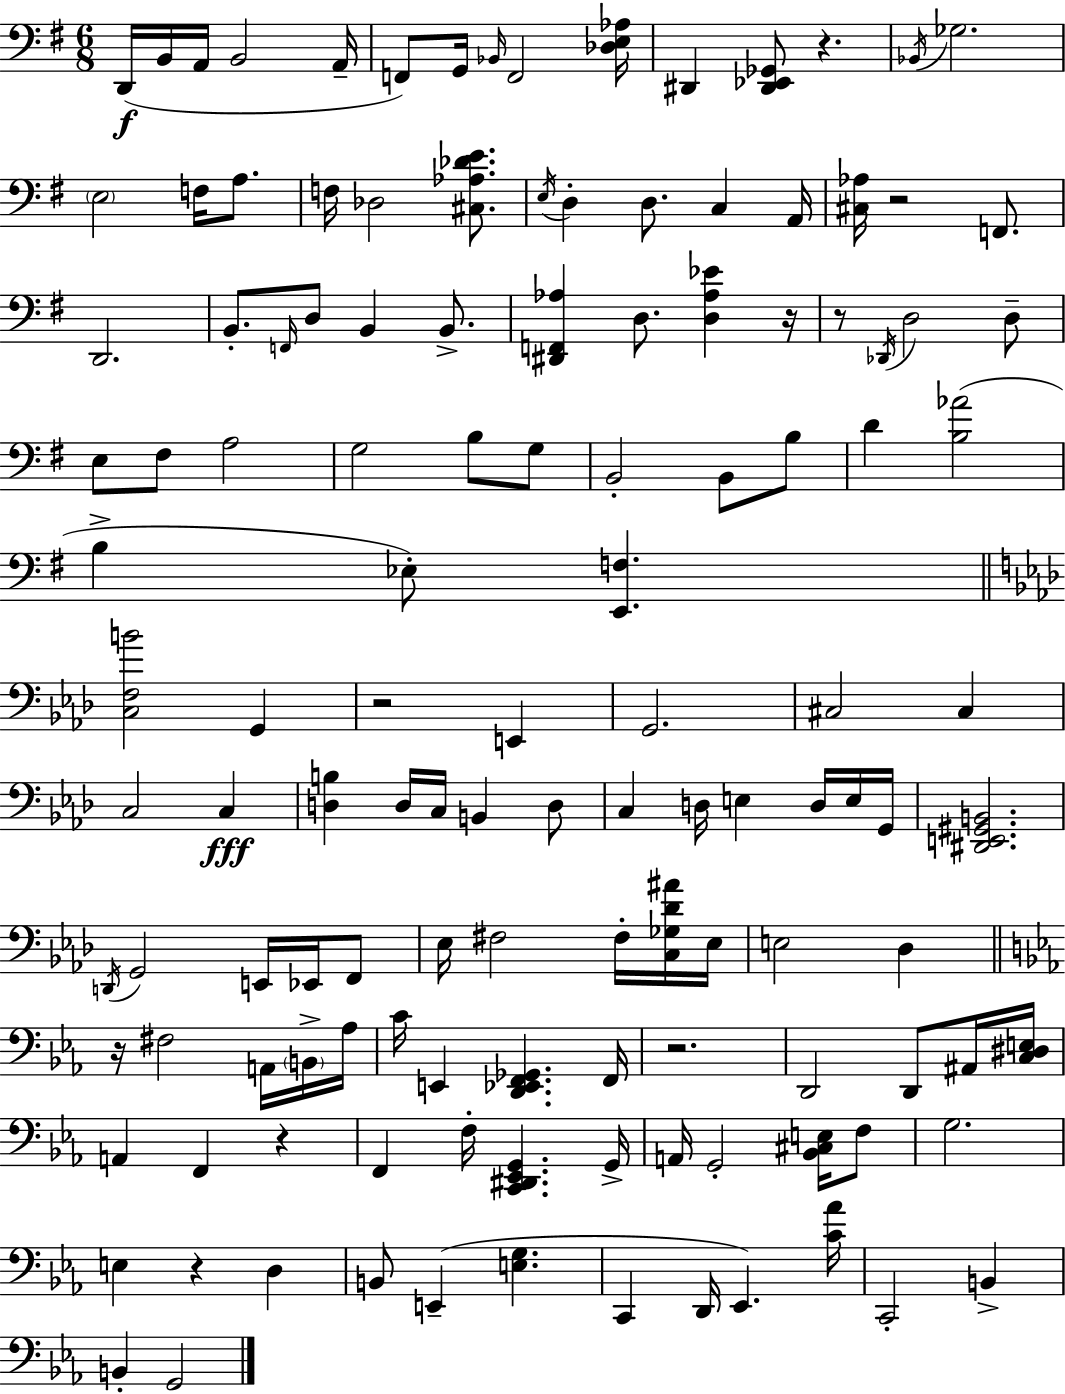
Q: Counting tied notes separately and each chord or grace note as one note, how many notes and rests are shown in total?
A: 130